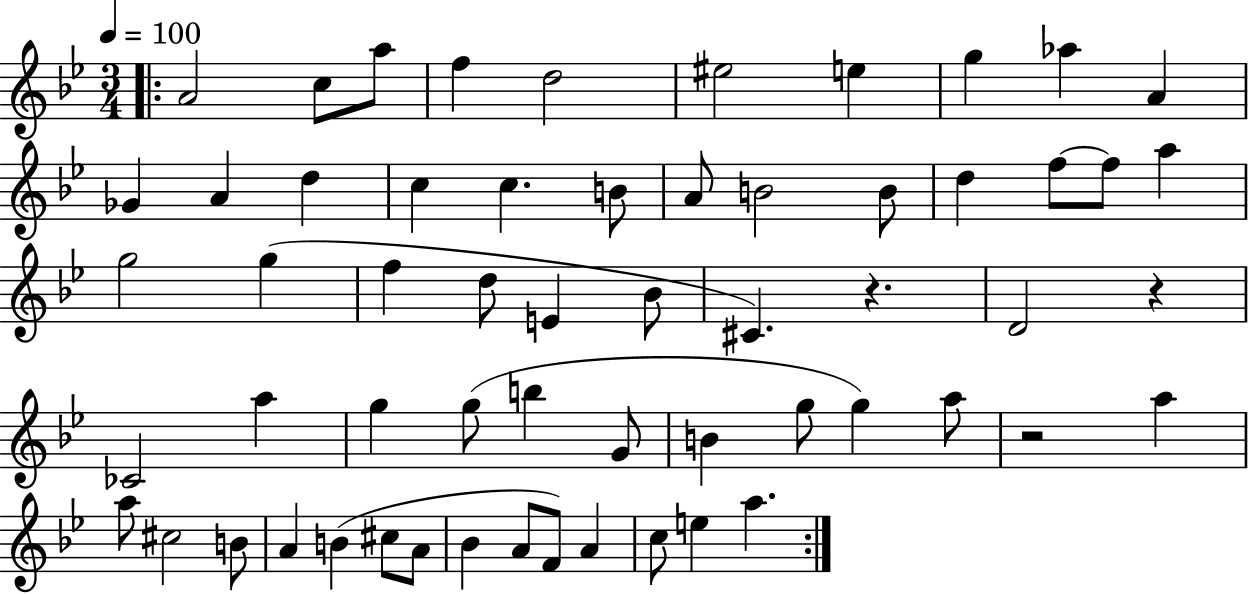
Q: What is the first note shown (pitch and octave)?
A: A4